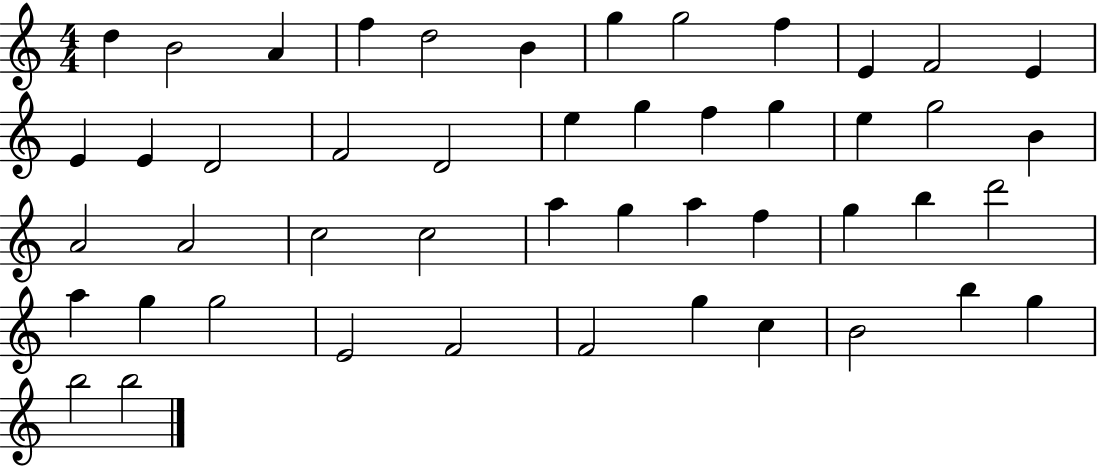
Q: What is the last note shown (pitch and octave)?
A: B5